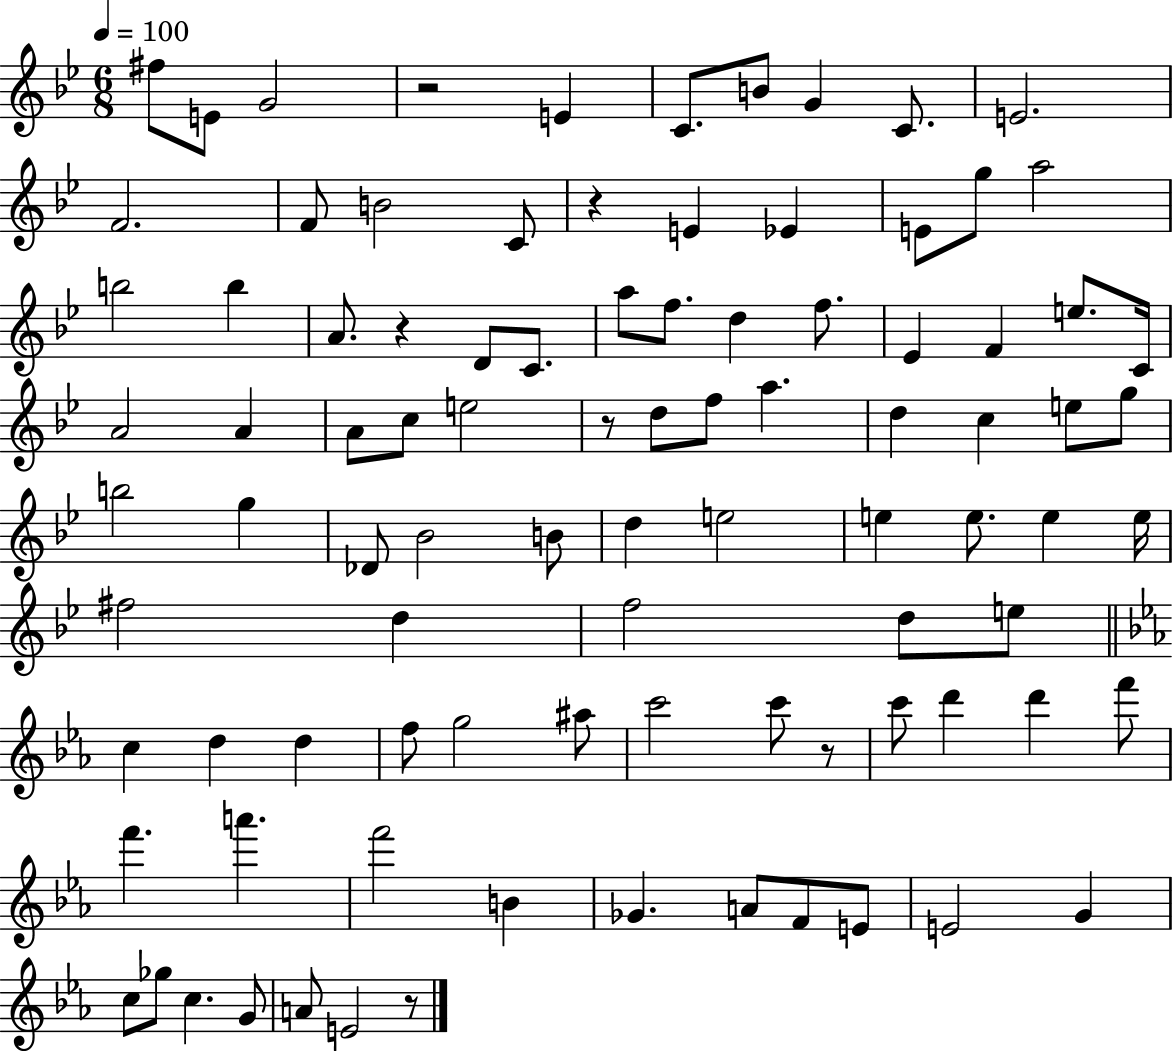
{
  \clef treble
  \numericTimeSignature
  \time 6/8
  \key bes \major
  \tempo 4 = 100
  fis''8 e'8 g'2 | r2 e'4 | c'8. b'8 g'4 c'8. | e'2. | \break f'2. | f'8 b'2 c'8 | r4 e'4 ees'4 | e'8 g''8 a''2 | \break b''2 b''4 | a'8. r4 d'8 c'8. | a''8 f''8. d''4 f''8. | ees'4 f'4 e''8. c'16 | \break a'2 a'4 | a'8 c''8 e''2 | r8 d''8 f''8 a''4. | d''4 c''4 e''8 g''8 | \break b''2 g''4 | des'8 bes'2 b'8 | d''4 e''2 | e''4 e''8. e''4 e''16 | \break fis''2 d''4 | f''2 d''8 e''8 | \bar "||" \break \key ees \major c''4 d''4 d''4 | f''8 g''2 ais''8 | c'''2 c'''8 r8 | c'''8 d'''4 d'''4 f'''8 | \break f'''4. a'''4. | f'''2 b'4 | ges'4. a'8 f'8 e'8 | e'2 g'4 | \break c''8 ges''8 c''4. g'8 | a'8 e'2 r8 | \bar "|."
}